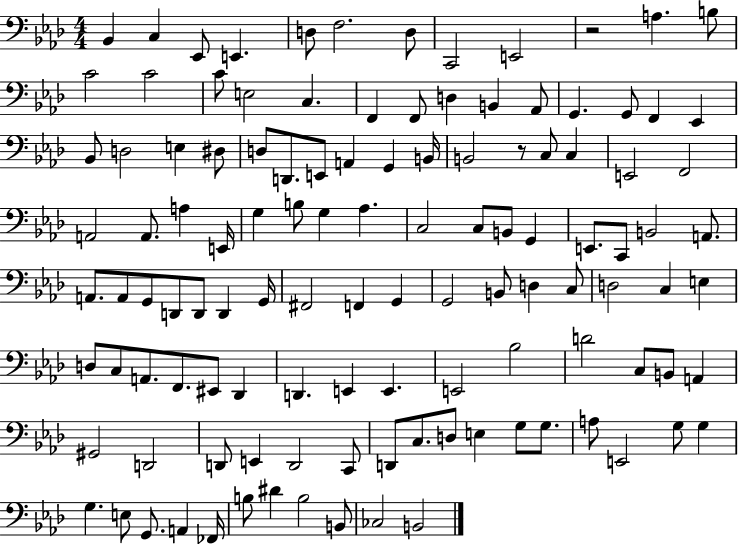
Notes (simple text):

Bb2/q C3/q Eb2/e E2/q. D3/e F3/h. D3/e C2/h E2/h R/h A3/q. B3/e C4/h C4/h C4/e E3/h C3/q. F2/q F2/e D3/q B2/q Ab2/e G2/q. G2/e F2/q Eb2/q Bb2/e D3/h E3/q D#3/e D3/e D2/e. E2/e A2/q G2/q B2/s B2/h R/e C3/e C3/q E2/h F2/h A2/h A2/e. A3/q E2/s G3/q B3/e G3/q Ab3/q. C3/h C3/e B2/e G2/q E2/e. C2/e B2/h A2/e. A2/e. A2/e G2/e D2/e D2/e D2/q G2/s F#2/h F2/q G2/q G2/h B2/e D3/q C3/e D3/h C3/q E3/q D3/e C3/e A2/e. F2/e. E#2/e Db2/q D2/q. E2/q E2/q. E2/h Bb3/h D4/h C3/e B2/e A2/q G#2/h D2/h D2/e E2/q D2/h C2/e D2/e C3/e. D3/e E3/q G3/e G3/e. A3/e E2/h G3/e G3/q G3/q. E3/e G2/e. A2/q Fb2/s B3/e D#4/q B3/h B2/e Cb3/h B2/h